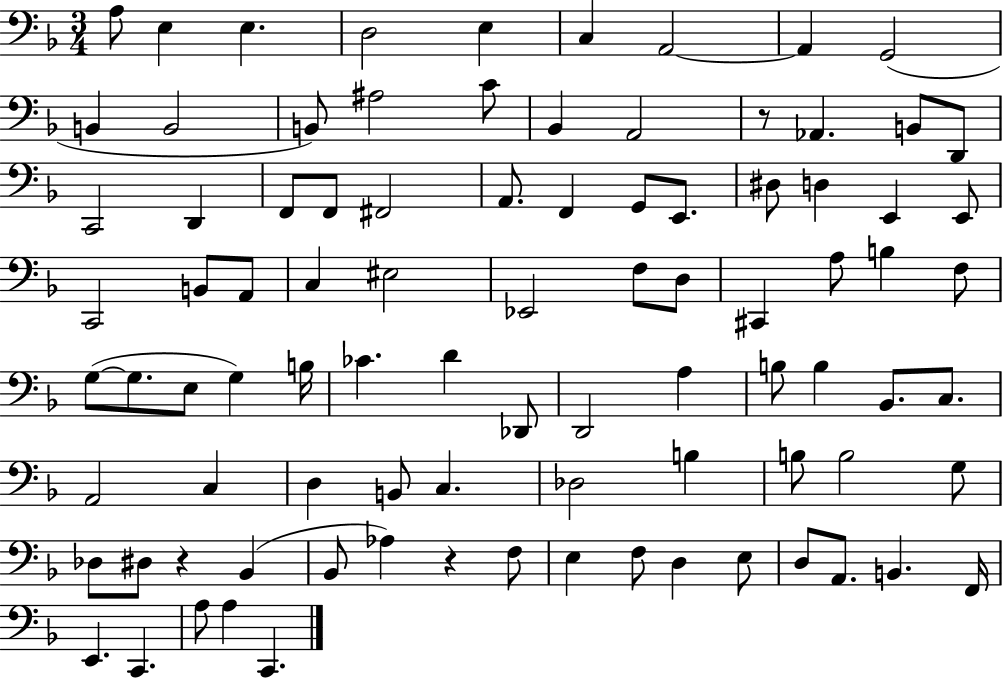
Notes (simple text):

A3/e E3/q E3/q. D3/h E3/q C3/q A2/h A2/q G2/h B2/q B2/h B2/e A#3/h C4/e Bb2/q A2/h R/e Ab2/q. B2/e D2/e C2/h D2/q F2/e F2/e F#2/h A2/e. F2/q G2/e E2/e. D#3/e D3/q E2/q E2/e C2/h B2/e A2/e C3/q E#3/h Eb2/h F3/e D3/e C#2/q A3/e B3/q F3/e G3/e G3/e. E3/e G3/q B3/s Cb4/q. D4/q Db2/e D2/h A3/q B3/e B3/q Bb2/e. C3/e. A2/h C3/q D3/q B2/e C3/q. Db3/h B3/q B3/e B3/h G3/e Db3/e D#3/e R/q Bb2/q Bb2/e Ab3/q R/q F3/e E3/q F3/e D3/q E3/e D3/e A2/e. B2/q. F2/s E2/q. C2/q. A3/e A3/q C2/q.